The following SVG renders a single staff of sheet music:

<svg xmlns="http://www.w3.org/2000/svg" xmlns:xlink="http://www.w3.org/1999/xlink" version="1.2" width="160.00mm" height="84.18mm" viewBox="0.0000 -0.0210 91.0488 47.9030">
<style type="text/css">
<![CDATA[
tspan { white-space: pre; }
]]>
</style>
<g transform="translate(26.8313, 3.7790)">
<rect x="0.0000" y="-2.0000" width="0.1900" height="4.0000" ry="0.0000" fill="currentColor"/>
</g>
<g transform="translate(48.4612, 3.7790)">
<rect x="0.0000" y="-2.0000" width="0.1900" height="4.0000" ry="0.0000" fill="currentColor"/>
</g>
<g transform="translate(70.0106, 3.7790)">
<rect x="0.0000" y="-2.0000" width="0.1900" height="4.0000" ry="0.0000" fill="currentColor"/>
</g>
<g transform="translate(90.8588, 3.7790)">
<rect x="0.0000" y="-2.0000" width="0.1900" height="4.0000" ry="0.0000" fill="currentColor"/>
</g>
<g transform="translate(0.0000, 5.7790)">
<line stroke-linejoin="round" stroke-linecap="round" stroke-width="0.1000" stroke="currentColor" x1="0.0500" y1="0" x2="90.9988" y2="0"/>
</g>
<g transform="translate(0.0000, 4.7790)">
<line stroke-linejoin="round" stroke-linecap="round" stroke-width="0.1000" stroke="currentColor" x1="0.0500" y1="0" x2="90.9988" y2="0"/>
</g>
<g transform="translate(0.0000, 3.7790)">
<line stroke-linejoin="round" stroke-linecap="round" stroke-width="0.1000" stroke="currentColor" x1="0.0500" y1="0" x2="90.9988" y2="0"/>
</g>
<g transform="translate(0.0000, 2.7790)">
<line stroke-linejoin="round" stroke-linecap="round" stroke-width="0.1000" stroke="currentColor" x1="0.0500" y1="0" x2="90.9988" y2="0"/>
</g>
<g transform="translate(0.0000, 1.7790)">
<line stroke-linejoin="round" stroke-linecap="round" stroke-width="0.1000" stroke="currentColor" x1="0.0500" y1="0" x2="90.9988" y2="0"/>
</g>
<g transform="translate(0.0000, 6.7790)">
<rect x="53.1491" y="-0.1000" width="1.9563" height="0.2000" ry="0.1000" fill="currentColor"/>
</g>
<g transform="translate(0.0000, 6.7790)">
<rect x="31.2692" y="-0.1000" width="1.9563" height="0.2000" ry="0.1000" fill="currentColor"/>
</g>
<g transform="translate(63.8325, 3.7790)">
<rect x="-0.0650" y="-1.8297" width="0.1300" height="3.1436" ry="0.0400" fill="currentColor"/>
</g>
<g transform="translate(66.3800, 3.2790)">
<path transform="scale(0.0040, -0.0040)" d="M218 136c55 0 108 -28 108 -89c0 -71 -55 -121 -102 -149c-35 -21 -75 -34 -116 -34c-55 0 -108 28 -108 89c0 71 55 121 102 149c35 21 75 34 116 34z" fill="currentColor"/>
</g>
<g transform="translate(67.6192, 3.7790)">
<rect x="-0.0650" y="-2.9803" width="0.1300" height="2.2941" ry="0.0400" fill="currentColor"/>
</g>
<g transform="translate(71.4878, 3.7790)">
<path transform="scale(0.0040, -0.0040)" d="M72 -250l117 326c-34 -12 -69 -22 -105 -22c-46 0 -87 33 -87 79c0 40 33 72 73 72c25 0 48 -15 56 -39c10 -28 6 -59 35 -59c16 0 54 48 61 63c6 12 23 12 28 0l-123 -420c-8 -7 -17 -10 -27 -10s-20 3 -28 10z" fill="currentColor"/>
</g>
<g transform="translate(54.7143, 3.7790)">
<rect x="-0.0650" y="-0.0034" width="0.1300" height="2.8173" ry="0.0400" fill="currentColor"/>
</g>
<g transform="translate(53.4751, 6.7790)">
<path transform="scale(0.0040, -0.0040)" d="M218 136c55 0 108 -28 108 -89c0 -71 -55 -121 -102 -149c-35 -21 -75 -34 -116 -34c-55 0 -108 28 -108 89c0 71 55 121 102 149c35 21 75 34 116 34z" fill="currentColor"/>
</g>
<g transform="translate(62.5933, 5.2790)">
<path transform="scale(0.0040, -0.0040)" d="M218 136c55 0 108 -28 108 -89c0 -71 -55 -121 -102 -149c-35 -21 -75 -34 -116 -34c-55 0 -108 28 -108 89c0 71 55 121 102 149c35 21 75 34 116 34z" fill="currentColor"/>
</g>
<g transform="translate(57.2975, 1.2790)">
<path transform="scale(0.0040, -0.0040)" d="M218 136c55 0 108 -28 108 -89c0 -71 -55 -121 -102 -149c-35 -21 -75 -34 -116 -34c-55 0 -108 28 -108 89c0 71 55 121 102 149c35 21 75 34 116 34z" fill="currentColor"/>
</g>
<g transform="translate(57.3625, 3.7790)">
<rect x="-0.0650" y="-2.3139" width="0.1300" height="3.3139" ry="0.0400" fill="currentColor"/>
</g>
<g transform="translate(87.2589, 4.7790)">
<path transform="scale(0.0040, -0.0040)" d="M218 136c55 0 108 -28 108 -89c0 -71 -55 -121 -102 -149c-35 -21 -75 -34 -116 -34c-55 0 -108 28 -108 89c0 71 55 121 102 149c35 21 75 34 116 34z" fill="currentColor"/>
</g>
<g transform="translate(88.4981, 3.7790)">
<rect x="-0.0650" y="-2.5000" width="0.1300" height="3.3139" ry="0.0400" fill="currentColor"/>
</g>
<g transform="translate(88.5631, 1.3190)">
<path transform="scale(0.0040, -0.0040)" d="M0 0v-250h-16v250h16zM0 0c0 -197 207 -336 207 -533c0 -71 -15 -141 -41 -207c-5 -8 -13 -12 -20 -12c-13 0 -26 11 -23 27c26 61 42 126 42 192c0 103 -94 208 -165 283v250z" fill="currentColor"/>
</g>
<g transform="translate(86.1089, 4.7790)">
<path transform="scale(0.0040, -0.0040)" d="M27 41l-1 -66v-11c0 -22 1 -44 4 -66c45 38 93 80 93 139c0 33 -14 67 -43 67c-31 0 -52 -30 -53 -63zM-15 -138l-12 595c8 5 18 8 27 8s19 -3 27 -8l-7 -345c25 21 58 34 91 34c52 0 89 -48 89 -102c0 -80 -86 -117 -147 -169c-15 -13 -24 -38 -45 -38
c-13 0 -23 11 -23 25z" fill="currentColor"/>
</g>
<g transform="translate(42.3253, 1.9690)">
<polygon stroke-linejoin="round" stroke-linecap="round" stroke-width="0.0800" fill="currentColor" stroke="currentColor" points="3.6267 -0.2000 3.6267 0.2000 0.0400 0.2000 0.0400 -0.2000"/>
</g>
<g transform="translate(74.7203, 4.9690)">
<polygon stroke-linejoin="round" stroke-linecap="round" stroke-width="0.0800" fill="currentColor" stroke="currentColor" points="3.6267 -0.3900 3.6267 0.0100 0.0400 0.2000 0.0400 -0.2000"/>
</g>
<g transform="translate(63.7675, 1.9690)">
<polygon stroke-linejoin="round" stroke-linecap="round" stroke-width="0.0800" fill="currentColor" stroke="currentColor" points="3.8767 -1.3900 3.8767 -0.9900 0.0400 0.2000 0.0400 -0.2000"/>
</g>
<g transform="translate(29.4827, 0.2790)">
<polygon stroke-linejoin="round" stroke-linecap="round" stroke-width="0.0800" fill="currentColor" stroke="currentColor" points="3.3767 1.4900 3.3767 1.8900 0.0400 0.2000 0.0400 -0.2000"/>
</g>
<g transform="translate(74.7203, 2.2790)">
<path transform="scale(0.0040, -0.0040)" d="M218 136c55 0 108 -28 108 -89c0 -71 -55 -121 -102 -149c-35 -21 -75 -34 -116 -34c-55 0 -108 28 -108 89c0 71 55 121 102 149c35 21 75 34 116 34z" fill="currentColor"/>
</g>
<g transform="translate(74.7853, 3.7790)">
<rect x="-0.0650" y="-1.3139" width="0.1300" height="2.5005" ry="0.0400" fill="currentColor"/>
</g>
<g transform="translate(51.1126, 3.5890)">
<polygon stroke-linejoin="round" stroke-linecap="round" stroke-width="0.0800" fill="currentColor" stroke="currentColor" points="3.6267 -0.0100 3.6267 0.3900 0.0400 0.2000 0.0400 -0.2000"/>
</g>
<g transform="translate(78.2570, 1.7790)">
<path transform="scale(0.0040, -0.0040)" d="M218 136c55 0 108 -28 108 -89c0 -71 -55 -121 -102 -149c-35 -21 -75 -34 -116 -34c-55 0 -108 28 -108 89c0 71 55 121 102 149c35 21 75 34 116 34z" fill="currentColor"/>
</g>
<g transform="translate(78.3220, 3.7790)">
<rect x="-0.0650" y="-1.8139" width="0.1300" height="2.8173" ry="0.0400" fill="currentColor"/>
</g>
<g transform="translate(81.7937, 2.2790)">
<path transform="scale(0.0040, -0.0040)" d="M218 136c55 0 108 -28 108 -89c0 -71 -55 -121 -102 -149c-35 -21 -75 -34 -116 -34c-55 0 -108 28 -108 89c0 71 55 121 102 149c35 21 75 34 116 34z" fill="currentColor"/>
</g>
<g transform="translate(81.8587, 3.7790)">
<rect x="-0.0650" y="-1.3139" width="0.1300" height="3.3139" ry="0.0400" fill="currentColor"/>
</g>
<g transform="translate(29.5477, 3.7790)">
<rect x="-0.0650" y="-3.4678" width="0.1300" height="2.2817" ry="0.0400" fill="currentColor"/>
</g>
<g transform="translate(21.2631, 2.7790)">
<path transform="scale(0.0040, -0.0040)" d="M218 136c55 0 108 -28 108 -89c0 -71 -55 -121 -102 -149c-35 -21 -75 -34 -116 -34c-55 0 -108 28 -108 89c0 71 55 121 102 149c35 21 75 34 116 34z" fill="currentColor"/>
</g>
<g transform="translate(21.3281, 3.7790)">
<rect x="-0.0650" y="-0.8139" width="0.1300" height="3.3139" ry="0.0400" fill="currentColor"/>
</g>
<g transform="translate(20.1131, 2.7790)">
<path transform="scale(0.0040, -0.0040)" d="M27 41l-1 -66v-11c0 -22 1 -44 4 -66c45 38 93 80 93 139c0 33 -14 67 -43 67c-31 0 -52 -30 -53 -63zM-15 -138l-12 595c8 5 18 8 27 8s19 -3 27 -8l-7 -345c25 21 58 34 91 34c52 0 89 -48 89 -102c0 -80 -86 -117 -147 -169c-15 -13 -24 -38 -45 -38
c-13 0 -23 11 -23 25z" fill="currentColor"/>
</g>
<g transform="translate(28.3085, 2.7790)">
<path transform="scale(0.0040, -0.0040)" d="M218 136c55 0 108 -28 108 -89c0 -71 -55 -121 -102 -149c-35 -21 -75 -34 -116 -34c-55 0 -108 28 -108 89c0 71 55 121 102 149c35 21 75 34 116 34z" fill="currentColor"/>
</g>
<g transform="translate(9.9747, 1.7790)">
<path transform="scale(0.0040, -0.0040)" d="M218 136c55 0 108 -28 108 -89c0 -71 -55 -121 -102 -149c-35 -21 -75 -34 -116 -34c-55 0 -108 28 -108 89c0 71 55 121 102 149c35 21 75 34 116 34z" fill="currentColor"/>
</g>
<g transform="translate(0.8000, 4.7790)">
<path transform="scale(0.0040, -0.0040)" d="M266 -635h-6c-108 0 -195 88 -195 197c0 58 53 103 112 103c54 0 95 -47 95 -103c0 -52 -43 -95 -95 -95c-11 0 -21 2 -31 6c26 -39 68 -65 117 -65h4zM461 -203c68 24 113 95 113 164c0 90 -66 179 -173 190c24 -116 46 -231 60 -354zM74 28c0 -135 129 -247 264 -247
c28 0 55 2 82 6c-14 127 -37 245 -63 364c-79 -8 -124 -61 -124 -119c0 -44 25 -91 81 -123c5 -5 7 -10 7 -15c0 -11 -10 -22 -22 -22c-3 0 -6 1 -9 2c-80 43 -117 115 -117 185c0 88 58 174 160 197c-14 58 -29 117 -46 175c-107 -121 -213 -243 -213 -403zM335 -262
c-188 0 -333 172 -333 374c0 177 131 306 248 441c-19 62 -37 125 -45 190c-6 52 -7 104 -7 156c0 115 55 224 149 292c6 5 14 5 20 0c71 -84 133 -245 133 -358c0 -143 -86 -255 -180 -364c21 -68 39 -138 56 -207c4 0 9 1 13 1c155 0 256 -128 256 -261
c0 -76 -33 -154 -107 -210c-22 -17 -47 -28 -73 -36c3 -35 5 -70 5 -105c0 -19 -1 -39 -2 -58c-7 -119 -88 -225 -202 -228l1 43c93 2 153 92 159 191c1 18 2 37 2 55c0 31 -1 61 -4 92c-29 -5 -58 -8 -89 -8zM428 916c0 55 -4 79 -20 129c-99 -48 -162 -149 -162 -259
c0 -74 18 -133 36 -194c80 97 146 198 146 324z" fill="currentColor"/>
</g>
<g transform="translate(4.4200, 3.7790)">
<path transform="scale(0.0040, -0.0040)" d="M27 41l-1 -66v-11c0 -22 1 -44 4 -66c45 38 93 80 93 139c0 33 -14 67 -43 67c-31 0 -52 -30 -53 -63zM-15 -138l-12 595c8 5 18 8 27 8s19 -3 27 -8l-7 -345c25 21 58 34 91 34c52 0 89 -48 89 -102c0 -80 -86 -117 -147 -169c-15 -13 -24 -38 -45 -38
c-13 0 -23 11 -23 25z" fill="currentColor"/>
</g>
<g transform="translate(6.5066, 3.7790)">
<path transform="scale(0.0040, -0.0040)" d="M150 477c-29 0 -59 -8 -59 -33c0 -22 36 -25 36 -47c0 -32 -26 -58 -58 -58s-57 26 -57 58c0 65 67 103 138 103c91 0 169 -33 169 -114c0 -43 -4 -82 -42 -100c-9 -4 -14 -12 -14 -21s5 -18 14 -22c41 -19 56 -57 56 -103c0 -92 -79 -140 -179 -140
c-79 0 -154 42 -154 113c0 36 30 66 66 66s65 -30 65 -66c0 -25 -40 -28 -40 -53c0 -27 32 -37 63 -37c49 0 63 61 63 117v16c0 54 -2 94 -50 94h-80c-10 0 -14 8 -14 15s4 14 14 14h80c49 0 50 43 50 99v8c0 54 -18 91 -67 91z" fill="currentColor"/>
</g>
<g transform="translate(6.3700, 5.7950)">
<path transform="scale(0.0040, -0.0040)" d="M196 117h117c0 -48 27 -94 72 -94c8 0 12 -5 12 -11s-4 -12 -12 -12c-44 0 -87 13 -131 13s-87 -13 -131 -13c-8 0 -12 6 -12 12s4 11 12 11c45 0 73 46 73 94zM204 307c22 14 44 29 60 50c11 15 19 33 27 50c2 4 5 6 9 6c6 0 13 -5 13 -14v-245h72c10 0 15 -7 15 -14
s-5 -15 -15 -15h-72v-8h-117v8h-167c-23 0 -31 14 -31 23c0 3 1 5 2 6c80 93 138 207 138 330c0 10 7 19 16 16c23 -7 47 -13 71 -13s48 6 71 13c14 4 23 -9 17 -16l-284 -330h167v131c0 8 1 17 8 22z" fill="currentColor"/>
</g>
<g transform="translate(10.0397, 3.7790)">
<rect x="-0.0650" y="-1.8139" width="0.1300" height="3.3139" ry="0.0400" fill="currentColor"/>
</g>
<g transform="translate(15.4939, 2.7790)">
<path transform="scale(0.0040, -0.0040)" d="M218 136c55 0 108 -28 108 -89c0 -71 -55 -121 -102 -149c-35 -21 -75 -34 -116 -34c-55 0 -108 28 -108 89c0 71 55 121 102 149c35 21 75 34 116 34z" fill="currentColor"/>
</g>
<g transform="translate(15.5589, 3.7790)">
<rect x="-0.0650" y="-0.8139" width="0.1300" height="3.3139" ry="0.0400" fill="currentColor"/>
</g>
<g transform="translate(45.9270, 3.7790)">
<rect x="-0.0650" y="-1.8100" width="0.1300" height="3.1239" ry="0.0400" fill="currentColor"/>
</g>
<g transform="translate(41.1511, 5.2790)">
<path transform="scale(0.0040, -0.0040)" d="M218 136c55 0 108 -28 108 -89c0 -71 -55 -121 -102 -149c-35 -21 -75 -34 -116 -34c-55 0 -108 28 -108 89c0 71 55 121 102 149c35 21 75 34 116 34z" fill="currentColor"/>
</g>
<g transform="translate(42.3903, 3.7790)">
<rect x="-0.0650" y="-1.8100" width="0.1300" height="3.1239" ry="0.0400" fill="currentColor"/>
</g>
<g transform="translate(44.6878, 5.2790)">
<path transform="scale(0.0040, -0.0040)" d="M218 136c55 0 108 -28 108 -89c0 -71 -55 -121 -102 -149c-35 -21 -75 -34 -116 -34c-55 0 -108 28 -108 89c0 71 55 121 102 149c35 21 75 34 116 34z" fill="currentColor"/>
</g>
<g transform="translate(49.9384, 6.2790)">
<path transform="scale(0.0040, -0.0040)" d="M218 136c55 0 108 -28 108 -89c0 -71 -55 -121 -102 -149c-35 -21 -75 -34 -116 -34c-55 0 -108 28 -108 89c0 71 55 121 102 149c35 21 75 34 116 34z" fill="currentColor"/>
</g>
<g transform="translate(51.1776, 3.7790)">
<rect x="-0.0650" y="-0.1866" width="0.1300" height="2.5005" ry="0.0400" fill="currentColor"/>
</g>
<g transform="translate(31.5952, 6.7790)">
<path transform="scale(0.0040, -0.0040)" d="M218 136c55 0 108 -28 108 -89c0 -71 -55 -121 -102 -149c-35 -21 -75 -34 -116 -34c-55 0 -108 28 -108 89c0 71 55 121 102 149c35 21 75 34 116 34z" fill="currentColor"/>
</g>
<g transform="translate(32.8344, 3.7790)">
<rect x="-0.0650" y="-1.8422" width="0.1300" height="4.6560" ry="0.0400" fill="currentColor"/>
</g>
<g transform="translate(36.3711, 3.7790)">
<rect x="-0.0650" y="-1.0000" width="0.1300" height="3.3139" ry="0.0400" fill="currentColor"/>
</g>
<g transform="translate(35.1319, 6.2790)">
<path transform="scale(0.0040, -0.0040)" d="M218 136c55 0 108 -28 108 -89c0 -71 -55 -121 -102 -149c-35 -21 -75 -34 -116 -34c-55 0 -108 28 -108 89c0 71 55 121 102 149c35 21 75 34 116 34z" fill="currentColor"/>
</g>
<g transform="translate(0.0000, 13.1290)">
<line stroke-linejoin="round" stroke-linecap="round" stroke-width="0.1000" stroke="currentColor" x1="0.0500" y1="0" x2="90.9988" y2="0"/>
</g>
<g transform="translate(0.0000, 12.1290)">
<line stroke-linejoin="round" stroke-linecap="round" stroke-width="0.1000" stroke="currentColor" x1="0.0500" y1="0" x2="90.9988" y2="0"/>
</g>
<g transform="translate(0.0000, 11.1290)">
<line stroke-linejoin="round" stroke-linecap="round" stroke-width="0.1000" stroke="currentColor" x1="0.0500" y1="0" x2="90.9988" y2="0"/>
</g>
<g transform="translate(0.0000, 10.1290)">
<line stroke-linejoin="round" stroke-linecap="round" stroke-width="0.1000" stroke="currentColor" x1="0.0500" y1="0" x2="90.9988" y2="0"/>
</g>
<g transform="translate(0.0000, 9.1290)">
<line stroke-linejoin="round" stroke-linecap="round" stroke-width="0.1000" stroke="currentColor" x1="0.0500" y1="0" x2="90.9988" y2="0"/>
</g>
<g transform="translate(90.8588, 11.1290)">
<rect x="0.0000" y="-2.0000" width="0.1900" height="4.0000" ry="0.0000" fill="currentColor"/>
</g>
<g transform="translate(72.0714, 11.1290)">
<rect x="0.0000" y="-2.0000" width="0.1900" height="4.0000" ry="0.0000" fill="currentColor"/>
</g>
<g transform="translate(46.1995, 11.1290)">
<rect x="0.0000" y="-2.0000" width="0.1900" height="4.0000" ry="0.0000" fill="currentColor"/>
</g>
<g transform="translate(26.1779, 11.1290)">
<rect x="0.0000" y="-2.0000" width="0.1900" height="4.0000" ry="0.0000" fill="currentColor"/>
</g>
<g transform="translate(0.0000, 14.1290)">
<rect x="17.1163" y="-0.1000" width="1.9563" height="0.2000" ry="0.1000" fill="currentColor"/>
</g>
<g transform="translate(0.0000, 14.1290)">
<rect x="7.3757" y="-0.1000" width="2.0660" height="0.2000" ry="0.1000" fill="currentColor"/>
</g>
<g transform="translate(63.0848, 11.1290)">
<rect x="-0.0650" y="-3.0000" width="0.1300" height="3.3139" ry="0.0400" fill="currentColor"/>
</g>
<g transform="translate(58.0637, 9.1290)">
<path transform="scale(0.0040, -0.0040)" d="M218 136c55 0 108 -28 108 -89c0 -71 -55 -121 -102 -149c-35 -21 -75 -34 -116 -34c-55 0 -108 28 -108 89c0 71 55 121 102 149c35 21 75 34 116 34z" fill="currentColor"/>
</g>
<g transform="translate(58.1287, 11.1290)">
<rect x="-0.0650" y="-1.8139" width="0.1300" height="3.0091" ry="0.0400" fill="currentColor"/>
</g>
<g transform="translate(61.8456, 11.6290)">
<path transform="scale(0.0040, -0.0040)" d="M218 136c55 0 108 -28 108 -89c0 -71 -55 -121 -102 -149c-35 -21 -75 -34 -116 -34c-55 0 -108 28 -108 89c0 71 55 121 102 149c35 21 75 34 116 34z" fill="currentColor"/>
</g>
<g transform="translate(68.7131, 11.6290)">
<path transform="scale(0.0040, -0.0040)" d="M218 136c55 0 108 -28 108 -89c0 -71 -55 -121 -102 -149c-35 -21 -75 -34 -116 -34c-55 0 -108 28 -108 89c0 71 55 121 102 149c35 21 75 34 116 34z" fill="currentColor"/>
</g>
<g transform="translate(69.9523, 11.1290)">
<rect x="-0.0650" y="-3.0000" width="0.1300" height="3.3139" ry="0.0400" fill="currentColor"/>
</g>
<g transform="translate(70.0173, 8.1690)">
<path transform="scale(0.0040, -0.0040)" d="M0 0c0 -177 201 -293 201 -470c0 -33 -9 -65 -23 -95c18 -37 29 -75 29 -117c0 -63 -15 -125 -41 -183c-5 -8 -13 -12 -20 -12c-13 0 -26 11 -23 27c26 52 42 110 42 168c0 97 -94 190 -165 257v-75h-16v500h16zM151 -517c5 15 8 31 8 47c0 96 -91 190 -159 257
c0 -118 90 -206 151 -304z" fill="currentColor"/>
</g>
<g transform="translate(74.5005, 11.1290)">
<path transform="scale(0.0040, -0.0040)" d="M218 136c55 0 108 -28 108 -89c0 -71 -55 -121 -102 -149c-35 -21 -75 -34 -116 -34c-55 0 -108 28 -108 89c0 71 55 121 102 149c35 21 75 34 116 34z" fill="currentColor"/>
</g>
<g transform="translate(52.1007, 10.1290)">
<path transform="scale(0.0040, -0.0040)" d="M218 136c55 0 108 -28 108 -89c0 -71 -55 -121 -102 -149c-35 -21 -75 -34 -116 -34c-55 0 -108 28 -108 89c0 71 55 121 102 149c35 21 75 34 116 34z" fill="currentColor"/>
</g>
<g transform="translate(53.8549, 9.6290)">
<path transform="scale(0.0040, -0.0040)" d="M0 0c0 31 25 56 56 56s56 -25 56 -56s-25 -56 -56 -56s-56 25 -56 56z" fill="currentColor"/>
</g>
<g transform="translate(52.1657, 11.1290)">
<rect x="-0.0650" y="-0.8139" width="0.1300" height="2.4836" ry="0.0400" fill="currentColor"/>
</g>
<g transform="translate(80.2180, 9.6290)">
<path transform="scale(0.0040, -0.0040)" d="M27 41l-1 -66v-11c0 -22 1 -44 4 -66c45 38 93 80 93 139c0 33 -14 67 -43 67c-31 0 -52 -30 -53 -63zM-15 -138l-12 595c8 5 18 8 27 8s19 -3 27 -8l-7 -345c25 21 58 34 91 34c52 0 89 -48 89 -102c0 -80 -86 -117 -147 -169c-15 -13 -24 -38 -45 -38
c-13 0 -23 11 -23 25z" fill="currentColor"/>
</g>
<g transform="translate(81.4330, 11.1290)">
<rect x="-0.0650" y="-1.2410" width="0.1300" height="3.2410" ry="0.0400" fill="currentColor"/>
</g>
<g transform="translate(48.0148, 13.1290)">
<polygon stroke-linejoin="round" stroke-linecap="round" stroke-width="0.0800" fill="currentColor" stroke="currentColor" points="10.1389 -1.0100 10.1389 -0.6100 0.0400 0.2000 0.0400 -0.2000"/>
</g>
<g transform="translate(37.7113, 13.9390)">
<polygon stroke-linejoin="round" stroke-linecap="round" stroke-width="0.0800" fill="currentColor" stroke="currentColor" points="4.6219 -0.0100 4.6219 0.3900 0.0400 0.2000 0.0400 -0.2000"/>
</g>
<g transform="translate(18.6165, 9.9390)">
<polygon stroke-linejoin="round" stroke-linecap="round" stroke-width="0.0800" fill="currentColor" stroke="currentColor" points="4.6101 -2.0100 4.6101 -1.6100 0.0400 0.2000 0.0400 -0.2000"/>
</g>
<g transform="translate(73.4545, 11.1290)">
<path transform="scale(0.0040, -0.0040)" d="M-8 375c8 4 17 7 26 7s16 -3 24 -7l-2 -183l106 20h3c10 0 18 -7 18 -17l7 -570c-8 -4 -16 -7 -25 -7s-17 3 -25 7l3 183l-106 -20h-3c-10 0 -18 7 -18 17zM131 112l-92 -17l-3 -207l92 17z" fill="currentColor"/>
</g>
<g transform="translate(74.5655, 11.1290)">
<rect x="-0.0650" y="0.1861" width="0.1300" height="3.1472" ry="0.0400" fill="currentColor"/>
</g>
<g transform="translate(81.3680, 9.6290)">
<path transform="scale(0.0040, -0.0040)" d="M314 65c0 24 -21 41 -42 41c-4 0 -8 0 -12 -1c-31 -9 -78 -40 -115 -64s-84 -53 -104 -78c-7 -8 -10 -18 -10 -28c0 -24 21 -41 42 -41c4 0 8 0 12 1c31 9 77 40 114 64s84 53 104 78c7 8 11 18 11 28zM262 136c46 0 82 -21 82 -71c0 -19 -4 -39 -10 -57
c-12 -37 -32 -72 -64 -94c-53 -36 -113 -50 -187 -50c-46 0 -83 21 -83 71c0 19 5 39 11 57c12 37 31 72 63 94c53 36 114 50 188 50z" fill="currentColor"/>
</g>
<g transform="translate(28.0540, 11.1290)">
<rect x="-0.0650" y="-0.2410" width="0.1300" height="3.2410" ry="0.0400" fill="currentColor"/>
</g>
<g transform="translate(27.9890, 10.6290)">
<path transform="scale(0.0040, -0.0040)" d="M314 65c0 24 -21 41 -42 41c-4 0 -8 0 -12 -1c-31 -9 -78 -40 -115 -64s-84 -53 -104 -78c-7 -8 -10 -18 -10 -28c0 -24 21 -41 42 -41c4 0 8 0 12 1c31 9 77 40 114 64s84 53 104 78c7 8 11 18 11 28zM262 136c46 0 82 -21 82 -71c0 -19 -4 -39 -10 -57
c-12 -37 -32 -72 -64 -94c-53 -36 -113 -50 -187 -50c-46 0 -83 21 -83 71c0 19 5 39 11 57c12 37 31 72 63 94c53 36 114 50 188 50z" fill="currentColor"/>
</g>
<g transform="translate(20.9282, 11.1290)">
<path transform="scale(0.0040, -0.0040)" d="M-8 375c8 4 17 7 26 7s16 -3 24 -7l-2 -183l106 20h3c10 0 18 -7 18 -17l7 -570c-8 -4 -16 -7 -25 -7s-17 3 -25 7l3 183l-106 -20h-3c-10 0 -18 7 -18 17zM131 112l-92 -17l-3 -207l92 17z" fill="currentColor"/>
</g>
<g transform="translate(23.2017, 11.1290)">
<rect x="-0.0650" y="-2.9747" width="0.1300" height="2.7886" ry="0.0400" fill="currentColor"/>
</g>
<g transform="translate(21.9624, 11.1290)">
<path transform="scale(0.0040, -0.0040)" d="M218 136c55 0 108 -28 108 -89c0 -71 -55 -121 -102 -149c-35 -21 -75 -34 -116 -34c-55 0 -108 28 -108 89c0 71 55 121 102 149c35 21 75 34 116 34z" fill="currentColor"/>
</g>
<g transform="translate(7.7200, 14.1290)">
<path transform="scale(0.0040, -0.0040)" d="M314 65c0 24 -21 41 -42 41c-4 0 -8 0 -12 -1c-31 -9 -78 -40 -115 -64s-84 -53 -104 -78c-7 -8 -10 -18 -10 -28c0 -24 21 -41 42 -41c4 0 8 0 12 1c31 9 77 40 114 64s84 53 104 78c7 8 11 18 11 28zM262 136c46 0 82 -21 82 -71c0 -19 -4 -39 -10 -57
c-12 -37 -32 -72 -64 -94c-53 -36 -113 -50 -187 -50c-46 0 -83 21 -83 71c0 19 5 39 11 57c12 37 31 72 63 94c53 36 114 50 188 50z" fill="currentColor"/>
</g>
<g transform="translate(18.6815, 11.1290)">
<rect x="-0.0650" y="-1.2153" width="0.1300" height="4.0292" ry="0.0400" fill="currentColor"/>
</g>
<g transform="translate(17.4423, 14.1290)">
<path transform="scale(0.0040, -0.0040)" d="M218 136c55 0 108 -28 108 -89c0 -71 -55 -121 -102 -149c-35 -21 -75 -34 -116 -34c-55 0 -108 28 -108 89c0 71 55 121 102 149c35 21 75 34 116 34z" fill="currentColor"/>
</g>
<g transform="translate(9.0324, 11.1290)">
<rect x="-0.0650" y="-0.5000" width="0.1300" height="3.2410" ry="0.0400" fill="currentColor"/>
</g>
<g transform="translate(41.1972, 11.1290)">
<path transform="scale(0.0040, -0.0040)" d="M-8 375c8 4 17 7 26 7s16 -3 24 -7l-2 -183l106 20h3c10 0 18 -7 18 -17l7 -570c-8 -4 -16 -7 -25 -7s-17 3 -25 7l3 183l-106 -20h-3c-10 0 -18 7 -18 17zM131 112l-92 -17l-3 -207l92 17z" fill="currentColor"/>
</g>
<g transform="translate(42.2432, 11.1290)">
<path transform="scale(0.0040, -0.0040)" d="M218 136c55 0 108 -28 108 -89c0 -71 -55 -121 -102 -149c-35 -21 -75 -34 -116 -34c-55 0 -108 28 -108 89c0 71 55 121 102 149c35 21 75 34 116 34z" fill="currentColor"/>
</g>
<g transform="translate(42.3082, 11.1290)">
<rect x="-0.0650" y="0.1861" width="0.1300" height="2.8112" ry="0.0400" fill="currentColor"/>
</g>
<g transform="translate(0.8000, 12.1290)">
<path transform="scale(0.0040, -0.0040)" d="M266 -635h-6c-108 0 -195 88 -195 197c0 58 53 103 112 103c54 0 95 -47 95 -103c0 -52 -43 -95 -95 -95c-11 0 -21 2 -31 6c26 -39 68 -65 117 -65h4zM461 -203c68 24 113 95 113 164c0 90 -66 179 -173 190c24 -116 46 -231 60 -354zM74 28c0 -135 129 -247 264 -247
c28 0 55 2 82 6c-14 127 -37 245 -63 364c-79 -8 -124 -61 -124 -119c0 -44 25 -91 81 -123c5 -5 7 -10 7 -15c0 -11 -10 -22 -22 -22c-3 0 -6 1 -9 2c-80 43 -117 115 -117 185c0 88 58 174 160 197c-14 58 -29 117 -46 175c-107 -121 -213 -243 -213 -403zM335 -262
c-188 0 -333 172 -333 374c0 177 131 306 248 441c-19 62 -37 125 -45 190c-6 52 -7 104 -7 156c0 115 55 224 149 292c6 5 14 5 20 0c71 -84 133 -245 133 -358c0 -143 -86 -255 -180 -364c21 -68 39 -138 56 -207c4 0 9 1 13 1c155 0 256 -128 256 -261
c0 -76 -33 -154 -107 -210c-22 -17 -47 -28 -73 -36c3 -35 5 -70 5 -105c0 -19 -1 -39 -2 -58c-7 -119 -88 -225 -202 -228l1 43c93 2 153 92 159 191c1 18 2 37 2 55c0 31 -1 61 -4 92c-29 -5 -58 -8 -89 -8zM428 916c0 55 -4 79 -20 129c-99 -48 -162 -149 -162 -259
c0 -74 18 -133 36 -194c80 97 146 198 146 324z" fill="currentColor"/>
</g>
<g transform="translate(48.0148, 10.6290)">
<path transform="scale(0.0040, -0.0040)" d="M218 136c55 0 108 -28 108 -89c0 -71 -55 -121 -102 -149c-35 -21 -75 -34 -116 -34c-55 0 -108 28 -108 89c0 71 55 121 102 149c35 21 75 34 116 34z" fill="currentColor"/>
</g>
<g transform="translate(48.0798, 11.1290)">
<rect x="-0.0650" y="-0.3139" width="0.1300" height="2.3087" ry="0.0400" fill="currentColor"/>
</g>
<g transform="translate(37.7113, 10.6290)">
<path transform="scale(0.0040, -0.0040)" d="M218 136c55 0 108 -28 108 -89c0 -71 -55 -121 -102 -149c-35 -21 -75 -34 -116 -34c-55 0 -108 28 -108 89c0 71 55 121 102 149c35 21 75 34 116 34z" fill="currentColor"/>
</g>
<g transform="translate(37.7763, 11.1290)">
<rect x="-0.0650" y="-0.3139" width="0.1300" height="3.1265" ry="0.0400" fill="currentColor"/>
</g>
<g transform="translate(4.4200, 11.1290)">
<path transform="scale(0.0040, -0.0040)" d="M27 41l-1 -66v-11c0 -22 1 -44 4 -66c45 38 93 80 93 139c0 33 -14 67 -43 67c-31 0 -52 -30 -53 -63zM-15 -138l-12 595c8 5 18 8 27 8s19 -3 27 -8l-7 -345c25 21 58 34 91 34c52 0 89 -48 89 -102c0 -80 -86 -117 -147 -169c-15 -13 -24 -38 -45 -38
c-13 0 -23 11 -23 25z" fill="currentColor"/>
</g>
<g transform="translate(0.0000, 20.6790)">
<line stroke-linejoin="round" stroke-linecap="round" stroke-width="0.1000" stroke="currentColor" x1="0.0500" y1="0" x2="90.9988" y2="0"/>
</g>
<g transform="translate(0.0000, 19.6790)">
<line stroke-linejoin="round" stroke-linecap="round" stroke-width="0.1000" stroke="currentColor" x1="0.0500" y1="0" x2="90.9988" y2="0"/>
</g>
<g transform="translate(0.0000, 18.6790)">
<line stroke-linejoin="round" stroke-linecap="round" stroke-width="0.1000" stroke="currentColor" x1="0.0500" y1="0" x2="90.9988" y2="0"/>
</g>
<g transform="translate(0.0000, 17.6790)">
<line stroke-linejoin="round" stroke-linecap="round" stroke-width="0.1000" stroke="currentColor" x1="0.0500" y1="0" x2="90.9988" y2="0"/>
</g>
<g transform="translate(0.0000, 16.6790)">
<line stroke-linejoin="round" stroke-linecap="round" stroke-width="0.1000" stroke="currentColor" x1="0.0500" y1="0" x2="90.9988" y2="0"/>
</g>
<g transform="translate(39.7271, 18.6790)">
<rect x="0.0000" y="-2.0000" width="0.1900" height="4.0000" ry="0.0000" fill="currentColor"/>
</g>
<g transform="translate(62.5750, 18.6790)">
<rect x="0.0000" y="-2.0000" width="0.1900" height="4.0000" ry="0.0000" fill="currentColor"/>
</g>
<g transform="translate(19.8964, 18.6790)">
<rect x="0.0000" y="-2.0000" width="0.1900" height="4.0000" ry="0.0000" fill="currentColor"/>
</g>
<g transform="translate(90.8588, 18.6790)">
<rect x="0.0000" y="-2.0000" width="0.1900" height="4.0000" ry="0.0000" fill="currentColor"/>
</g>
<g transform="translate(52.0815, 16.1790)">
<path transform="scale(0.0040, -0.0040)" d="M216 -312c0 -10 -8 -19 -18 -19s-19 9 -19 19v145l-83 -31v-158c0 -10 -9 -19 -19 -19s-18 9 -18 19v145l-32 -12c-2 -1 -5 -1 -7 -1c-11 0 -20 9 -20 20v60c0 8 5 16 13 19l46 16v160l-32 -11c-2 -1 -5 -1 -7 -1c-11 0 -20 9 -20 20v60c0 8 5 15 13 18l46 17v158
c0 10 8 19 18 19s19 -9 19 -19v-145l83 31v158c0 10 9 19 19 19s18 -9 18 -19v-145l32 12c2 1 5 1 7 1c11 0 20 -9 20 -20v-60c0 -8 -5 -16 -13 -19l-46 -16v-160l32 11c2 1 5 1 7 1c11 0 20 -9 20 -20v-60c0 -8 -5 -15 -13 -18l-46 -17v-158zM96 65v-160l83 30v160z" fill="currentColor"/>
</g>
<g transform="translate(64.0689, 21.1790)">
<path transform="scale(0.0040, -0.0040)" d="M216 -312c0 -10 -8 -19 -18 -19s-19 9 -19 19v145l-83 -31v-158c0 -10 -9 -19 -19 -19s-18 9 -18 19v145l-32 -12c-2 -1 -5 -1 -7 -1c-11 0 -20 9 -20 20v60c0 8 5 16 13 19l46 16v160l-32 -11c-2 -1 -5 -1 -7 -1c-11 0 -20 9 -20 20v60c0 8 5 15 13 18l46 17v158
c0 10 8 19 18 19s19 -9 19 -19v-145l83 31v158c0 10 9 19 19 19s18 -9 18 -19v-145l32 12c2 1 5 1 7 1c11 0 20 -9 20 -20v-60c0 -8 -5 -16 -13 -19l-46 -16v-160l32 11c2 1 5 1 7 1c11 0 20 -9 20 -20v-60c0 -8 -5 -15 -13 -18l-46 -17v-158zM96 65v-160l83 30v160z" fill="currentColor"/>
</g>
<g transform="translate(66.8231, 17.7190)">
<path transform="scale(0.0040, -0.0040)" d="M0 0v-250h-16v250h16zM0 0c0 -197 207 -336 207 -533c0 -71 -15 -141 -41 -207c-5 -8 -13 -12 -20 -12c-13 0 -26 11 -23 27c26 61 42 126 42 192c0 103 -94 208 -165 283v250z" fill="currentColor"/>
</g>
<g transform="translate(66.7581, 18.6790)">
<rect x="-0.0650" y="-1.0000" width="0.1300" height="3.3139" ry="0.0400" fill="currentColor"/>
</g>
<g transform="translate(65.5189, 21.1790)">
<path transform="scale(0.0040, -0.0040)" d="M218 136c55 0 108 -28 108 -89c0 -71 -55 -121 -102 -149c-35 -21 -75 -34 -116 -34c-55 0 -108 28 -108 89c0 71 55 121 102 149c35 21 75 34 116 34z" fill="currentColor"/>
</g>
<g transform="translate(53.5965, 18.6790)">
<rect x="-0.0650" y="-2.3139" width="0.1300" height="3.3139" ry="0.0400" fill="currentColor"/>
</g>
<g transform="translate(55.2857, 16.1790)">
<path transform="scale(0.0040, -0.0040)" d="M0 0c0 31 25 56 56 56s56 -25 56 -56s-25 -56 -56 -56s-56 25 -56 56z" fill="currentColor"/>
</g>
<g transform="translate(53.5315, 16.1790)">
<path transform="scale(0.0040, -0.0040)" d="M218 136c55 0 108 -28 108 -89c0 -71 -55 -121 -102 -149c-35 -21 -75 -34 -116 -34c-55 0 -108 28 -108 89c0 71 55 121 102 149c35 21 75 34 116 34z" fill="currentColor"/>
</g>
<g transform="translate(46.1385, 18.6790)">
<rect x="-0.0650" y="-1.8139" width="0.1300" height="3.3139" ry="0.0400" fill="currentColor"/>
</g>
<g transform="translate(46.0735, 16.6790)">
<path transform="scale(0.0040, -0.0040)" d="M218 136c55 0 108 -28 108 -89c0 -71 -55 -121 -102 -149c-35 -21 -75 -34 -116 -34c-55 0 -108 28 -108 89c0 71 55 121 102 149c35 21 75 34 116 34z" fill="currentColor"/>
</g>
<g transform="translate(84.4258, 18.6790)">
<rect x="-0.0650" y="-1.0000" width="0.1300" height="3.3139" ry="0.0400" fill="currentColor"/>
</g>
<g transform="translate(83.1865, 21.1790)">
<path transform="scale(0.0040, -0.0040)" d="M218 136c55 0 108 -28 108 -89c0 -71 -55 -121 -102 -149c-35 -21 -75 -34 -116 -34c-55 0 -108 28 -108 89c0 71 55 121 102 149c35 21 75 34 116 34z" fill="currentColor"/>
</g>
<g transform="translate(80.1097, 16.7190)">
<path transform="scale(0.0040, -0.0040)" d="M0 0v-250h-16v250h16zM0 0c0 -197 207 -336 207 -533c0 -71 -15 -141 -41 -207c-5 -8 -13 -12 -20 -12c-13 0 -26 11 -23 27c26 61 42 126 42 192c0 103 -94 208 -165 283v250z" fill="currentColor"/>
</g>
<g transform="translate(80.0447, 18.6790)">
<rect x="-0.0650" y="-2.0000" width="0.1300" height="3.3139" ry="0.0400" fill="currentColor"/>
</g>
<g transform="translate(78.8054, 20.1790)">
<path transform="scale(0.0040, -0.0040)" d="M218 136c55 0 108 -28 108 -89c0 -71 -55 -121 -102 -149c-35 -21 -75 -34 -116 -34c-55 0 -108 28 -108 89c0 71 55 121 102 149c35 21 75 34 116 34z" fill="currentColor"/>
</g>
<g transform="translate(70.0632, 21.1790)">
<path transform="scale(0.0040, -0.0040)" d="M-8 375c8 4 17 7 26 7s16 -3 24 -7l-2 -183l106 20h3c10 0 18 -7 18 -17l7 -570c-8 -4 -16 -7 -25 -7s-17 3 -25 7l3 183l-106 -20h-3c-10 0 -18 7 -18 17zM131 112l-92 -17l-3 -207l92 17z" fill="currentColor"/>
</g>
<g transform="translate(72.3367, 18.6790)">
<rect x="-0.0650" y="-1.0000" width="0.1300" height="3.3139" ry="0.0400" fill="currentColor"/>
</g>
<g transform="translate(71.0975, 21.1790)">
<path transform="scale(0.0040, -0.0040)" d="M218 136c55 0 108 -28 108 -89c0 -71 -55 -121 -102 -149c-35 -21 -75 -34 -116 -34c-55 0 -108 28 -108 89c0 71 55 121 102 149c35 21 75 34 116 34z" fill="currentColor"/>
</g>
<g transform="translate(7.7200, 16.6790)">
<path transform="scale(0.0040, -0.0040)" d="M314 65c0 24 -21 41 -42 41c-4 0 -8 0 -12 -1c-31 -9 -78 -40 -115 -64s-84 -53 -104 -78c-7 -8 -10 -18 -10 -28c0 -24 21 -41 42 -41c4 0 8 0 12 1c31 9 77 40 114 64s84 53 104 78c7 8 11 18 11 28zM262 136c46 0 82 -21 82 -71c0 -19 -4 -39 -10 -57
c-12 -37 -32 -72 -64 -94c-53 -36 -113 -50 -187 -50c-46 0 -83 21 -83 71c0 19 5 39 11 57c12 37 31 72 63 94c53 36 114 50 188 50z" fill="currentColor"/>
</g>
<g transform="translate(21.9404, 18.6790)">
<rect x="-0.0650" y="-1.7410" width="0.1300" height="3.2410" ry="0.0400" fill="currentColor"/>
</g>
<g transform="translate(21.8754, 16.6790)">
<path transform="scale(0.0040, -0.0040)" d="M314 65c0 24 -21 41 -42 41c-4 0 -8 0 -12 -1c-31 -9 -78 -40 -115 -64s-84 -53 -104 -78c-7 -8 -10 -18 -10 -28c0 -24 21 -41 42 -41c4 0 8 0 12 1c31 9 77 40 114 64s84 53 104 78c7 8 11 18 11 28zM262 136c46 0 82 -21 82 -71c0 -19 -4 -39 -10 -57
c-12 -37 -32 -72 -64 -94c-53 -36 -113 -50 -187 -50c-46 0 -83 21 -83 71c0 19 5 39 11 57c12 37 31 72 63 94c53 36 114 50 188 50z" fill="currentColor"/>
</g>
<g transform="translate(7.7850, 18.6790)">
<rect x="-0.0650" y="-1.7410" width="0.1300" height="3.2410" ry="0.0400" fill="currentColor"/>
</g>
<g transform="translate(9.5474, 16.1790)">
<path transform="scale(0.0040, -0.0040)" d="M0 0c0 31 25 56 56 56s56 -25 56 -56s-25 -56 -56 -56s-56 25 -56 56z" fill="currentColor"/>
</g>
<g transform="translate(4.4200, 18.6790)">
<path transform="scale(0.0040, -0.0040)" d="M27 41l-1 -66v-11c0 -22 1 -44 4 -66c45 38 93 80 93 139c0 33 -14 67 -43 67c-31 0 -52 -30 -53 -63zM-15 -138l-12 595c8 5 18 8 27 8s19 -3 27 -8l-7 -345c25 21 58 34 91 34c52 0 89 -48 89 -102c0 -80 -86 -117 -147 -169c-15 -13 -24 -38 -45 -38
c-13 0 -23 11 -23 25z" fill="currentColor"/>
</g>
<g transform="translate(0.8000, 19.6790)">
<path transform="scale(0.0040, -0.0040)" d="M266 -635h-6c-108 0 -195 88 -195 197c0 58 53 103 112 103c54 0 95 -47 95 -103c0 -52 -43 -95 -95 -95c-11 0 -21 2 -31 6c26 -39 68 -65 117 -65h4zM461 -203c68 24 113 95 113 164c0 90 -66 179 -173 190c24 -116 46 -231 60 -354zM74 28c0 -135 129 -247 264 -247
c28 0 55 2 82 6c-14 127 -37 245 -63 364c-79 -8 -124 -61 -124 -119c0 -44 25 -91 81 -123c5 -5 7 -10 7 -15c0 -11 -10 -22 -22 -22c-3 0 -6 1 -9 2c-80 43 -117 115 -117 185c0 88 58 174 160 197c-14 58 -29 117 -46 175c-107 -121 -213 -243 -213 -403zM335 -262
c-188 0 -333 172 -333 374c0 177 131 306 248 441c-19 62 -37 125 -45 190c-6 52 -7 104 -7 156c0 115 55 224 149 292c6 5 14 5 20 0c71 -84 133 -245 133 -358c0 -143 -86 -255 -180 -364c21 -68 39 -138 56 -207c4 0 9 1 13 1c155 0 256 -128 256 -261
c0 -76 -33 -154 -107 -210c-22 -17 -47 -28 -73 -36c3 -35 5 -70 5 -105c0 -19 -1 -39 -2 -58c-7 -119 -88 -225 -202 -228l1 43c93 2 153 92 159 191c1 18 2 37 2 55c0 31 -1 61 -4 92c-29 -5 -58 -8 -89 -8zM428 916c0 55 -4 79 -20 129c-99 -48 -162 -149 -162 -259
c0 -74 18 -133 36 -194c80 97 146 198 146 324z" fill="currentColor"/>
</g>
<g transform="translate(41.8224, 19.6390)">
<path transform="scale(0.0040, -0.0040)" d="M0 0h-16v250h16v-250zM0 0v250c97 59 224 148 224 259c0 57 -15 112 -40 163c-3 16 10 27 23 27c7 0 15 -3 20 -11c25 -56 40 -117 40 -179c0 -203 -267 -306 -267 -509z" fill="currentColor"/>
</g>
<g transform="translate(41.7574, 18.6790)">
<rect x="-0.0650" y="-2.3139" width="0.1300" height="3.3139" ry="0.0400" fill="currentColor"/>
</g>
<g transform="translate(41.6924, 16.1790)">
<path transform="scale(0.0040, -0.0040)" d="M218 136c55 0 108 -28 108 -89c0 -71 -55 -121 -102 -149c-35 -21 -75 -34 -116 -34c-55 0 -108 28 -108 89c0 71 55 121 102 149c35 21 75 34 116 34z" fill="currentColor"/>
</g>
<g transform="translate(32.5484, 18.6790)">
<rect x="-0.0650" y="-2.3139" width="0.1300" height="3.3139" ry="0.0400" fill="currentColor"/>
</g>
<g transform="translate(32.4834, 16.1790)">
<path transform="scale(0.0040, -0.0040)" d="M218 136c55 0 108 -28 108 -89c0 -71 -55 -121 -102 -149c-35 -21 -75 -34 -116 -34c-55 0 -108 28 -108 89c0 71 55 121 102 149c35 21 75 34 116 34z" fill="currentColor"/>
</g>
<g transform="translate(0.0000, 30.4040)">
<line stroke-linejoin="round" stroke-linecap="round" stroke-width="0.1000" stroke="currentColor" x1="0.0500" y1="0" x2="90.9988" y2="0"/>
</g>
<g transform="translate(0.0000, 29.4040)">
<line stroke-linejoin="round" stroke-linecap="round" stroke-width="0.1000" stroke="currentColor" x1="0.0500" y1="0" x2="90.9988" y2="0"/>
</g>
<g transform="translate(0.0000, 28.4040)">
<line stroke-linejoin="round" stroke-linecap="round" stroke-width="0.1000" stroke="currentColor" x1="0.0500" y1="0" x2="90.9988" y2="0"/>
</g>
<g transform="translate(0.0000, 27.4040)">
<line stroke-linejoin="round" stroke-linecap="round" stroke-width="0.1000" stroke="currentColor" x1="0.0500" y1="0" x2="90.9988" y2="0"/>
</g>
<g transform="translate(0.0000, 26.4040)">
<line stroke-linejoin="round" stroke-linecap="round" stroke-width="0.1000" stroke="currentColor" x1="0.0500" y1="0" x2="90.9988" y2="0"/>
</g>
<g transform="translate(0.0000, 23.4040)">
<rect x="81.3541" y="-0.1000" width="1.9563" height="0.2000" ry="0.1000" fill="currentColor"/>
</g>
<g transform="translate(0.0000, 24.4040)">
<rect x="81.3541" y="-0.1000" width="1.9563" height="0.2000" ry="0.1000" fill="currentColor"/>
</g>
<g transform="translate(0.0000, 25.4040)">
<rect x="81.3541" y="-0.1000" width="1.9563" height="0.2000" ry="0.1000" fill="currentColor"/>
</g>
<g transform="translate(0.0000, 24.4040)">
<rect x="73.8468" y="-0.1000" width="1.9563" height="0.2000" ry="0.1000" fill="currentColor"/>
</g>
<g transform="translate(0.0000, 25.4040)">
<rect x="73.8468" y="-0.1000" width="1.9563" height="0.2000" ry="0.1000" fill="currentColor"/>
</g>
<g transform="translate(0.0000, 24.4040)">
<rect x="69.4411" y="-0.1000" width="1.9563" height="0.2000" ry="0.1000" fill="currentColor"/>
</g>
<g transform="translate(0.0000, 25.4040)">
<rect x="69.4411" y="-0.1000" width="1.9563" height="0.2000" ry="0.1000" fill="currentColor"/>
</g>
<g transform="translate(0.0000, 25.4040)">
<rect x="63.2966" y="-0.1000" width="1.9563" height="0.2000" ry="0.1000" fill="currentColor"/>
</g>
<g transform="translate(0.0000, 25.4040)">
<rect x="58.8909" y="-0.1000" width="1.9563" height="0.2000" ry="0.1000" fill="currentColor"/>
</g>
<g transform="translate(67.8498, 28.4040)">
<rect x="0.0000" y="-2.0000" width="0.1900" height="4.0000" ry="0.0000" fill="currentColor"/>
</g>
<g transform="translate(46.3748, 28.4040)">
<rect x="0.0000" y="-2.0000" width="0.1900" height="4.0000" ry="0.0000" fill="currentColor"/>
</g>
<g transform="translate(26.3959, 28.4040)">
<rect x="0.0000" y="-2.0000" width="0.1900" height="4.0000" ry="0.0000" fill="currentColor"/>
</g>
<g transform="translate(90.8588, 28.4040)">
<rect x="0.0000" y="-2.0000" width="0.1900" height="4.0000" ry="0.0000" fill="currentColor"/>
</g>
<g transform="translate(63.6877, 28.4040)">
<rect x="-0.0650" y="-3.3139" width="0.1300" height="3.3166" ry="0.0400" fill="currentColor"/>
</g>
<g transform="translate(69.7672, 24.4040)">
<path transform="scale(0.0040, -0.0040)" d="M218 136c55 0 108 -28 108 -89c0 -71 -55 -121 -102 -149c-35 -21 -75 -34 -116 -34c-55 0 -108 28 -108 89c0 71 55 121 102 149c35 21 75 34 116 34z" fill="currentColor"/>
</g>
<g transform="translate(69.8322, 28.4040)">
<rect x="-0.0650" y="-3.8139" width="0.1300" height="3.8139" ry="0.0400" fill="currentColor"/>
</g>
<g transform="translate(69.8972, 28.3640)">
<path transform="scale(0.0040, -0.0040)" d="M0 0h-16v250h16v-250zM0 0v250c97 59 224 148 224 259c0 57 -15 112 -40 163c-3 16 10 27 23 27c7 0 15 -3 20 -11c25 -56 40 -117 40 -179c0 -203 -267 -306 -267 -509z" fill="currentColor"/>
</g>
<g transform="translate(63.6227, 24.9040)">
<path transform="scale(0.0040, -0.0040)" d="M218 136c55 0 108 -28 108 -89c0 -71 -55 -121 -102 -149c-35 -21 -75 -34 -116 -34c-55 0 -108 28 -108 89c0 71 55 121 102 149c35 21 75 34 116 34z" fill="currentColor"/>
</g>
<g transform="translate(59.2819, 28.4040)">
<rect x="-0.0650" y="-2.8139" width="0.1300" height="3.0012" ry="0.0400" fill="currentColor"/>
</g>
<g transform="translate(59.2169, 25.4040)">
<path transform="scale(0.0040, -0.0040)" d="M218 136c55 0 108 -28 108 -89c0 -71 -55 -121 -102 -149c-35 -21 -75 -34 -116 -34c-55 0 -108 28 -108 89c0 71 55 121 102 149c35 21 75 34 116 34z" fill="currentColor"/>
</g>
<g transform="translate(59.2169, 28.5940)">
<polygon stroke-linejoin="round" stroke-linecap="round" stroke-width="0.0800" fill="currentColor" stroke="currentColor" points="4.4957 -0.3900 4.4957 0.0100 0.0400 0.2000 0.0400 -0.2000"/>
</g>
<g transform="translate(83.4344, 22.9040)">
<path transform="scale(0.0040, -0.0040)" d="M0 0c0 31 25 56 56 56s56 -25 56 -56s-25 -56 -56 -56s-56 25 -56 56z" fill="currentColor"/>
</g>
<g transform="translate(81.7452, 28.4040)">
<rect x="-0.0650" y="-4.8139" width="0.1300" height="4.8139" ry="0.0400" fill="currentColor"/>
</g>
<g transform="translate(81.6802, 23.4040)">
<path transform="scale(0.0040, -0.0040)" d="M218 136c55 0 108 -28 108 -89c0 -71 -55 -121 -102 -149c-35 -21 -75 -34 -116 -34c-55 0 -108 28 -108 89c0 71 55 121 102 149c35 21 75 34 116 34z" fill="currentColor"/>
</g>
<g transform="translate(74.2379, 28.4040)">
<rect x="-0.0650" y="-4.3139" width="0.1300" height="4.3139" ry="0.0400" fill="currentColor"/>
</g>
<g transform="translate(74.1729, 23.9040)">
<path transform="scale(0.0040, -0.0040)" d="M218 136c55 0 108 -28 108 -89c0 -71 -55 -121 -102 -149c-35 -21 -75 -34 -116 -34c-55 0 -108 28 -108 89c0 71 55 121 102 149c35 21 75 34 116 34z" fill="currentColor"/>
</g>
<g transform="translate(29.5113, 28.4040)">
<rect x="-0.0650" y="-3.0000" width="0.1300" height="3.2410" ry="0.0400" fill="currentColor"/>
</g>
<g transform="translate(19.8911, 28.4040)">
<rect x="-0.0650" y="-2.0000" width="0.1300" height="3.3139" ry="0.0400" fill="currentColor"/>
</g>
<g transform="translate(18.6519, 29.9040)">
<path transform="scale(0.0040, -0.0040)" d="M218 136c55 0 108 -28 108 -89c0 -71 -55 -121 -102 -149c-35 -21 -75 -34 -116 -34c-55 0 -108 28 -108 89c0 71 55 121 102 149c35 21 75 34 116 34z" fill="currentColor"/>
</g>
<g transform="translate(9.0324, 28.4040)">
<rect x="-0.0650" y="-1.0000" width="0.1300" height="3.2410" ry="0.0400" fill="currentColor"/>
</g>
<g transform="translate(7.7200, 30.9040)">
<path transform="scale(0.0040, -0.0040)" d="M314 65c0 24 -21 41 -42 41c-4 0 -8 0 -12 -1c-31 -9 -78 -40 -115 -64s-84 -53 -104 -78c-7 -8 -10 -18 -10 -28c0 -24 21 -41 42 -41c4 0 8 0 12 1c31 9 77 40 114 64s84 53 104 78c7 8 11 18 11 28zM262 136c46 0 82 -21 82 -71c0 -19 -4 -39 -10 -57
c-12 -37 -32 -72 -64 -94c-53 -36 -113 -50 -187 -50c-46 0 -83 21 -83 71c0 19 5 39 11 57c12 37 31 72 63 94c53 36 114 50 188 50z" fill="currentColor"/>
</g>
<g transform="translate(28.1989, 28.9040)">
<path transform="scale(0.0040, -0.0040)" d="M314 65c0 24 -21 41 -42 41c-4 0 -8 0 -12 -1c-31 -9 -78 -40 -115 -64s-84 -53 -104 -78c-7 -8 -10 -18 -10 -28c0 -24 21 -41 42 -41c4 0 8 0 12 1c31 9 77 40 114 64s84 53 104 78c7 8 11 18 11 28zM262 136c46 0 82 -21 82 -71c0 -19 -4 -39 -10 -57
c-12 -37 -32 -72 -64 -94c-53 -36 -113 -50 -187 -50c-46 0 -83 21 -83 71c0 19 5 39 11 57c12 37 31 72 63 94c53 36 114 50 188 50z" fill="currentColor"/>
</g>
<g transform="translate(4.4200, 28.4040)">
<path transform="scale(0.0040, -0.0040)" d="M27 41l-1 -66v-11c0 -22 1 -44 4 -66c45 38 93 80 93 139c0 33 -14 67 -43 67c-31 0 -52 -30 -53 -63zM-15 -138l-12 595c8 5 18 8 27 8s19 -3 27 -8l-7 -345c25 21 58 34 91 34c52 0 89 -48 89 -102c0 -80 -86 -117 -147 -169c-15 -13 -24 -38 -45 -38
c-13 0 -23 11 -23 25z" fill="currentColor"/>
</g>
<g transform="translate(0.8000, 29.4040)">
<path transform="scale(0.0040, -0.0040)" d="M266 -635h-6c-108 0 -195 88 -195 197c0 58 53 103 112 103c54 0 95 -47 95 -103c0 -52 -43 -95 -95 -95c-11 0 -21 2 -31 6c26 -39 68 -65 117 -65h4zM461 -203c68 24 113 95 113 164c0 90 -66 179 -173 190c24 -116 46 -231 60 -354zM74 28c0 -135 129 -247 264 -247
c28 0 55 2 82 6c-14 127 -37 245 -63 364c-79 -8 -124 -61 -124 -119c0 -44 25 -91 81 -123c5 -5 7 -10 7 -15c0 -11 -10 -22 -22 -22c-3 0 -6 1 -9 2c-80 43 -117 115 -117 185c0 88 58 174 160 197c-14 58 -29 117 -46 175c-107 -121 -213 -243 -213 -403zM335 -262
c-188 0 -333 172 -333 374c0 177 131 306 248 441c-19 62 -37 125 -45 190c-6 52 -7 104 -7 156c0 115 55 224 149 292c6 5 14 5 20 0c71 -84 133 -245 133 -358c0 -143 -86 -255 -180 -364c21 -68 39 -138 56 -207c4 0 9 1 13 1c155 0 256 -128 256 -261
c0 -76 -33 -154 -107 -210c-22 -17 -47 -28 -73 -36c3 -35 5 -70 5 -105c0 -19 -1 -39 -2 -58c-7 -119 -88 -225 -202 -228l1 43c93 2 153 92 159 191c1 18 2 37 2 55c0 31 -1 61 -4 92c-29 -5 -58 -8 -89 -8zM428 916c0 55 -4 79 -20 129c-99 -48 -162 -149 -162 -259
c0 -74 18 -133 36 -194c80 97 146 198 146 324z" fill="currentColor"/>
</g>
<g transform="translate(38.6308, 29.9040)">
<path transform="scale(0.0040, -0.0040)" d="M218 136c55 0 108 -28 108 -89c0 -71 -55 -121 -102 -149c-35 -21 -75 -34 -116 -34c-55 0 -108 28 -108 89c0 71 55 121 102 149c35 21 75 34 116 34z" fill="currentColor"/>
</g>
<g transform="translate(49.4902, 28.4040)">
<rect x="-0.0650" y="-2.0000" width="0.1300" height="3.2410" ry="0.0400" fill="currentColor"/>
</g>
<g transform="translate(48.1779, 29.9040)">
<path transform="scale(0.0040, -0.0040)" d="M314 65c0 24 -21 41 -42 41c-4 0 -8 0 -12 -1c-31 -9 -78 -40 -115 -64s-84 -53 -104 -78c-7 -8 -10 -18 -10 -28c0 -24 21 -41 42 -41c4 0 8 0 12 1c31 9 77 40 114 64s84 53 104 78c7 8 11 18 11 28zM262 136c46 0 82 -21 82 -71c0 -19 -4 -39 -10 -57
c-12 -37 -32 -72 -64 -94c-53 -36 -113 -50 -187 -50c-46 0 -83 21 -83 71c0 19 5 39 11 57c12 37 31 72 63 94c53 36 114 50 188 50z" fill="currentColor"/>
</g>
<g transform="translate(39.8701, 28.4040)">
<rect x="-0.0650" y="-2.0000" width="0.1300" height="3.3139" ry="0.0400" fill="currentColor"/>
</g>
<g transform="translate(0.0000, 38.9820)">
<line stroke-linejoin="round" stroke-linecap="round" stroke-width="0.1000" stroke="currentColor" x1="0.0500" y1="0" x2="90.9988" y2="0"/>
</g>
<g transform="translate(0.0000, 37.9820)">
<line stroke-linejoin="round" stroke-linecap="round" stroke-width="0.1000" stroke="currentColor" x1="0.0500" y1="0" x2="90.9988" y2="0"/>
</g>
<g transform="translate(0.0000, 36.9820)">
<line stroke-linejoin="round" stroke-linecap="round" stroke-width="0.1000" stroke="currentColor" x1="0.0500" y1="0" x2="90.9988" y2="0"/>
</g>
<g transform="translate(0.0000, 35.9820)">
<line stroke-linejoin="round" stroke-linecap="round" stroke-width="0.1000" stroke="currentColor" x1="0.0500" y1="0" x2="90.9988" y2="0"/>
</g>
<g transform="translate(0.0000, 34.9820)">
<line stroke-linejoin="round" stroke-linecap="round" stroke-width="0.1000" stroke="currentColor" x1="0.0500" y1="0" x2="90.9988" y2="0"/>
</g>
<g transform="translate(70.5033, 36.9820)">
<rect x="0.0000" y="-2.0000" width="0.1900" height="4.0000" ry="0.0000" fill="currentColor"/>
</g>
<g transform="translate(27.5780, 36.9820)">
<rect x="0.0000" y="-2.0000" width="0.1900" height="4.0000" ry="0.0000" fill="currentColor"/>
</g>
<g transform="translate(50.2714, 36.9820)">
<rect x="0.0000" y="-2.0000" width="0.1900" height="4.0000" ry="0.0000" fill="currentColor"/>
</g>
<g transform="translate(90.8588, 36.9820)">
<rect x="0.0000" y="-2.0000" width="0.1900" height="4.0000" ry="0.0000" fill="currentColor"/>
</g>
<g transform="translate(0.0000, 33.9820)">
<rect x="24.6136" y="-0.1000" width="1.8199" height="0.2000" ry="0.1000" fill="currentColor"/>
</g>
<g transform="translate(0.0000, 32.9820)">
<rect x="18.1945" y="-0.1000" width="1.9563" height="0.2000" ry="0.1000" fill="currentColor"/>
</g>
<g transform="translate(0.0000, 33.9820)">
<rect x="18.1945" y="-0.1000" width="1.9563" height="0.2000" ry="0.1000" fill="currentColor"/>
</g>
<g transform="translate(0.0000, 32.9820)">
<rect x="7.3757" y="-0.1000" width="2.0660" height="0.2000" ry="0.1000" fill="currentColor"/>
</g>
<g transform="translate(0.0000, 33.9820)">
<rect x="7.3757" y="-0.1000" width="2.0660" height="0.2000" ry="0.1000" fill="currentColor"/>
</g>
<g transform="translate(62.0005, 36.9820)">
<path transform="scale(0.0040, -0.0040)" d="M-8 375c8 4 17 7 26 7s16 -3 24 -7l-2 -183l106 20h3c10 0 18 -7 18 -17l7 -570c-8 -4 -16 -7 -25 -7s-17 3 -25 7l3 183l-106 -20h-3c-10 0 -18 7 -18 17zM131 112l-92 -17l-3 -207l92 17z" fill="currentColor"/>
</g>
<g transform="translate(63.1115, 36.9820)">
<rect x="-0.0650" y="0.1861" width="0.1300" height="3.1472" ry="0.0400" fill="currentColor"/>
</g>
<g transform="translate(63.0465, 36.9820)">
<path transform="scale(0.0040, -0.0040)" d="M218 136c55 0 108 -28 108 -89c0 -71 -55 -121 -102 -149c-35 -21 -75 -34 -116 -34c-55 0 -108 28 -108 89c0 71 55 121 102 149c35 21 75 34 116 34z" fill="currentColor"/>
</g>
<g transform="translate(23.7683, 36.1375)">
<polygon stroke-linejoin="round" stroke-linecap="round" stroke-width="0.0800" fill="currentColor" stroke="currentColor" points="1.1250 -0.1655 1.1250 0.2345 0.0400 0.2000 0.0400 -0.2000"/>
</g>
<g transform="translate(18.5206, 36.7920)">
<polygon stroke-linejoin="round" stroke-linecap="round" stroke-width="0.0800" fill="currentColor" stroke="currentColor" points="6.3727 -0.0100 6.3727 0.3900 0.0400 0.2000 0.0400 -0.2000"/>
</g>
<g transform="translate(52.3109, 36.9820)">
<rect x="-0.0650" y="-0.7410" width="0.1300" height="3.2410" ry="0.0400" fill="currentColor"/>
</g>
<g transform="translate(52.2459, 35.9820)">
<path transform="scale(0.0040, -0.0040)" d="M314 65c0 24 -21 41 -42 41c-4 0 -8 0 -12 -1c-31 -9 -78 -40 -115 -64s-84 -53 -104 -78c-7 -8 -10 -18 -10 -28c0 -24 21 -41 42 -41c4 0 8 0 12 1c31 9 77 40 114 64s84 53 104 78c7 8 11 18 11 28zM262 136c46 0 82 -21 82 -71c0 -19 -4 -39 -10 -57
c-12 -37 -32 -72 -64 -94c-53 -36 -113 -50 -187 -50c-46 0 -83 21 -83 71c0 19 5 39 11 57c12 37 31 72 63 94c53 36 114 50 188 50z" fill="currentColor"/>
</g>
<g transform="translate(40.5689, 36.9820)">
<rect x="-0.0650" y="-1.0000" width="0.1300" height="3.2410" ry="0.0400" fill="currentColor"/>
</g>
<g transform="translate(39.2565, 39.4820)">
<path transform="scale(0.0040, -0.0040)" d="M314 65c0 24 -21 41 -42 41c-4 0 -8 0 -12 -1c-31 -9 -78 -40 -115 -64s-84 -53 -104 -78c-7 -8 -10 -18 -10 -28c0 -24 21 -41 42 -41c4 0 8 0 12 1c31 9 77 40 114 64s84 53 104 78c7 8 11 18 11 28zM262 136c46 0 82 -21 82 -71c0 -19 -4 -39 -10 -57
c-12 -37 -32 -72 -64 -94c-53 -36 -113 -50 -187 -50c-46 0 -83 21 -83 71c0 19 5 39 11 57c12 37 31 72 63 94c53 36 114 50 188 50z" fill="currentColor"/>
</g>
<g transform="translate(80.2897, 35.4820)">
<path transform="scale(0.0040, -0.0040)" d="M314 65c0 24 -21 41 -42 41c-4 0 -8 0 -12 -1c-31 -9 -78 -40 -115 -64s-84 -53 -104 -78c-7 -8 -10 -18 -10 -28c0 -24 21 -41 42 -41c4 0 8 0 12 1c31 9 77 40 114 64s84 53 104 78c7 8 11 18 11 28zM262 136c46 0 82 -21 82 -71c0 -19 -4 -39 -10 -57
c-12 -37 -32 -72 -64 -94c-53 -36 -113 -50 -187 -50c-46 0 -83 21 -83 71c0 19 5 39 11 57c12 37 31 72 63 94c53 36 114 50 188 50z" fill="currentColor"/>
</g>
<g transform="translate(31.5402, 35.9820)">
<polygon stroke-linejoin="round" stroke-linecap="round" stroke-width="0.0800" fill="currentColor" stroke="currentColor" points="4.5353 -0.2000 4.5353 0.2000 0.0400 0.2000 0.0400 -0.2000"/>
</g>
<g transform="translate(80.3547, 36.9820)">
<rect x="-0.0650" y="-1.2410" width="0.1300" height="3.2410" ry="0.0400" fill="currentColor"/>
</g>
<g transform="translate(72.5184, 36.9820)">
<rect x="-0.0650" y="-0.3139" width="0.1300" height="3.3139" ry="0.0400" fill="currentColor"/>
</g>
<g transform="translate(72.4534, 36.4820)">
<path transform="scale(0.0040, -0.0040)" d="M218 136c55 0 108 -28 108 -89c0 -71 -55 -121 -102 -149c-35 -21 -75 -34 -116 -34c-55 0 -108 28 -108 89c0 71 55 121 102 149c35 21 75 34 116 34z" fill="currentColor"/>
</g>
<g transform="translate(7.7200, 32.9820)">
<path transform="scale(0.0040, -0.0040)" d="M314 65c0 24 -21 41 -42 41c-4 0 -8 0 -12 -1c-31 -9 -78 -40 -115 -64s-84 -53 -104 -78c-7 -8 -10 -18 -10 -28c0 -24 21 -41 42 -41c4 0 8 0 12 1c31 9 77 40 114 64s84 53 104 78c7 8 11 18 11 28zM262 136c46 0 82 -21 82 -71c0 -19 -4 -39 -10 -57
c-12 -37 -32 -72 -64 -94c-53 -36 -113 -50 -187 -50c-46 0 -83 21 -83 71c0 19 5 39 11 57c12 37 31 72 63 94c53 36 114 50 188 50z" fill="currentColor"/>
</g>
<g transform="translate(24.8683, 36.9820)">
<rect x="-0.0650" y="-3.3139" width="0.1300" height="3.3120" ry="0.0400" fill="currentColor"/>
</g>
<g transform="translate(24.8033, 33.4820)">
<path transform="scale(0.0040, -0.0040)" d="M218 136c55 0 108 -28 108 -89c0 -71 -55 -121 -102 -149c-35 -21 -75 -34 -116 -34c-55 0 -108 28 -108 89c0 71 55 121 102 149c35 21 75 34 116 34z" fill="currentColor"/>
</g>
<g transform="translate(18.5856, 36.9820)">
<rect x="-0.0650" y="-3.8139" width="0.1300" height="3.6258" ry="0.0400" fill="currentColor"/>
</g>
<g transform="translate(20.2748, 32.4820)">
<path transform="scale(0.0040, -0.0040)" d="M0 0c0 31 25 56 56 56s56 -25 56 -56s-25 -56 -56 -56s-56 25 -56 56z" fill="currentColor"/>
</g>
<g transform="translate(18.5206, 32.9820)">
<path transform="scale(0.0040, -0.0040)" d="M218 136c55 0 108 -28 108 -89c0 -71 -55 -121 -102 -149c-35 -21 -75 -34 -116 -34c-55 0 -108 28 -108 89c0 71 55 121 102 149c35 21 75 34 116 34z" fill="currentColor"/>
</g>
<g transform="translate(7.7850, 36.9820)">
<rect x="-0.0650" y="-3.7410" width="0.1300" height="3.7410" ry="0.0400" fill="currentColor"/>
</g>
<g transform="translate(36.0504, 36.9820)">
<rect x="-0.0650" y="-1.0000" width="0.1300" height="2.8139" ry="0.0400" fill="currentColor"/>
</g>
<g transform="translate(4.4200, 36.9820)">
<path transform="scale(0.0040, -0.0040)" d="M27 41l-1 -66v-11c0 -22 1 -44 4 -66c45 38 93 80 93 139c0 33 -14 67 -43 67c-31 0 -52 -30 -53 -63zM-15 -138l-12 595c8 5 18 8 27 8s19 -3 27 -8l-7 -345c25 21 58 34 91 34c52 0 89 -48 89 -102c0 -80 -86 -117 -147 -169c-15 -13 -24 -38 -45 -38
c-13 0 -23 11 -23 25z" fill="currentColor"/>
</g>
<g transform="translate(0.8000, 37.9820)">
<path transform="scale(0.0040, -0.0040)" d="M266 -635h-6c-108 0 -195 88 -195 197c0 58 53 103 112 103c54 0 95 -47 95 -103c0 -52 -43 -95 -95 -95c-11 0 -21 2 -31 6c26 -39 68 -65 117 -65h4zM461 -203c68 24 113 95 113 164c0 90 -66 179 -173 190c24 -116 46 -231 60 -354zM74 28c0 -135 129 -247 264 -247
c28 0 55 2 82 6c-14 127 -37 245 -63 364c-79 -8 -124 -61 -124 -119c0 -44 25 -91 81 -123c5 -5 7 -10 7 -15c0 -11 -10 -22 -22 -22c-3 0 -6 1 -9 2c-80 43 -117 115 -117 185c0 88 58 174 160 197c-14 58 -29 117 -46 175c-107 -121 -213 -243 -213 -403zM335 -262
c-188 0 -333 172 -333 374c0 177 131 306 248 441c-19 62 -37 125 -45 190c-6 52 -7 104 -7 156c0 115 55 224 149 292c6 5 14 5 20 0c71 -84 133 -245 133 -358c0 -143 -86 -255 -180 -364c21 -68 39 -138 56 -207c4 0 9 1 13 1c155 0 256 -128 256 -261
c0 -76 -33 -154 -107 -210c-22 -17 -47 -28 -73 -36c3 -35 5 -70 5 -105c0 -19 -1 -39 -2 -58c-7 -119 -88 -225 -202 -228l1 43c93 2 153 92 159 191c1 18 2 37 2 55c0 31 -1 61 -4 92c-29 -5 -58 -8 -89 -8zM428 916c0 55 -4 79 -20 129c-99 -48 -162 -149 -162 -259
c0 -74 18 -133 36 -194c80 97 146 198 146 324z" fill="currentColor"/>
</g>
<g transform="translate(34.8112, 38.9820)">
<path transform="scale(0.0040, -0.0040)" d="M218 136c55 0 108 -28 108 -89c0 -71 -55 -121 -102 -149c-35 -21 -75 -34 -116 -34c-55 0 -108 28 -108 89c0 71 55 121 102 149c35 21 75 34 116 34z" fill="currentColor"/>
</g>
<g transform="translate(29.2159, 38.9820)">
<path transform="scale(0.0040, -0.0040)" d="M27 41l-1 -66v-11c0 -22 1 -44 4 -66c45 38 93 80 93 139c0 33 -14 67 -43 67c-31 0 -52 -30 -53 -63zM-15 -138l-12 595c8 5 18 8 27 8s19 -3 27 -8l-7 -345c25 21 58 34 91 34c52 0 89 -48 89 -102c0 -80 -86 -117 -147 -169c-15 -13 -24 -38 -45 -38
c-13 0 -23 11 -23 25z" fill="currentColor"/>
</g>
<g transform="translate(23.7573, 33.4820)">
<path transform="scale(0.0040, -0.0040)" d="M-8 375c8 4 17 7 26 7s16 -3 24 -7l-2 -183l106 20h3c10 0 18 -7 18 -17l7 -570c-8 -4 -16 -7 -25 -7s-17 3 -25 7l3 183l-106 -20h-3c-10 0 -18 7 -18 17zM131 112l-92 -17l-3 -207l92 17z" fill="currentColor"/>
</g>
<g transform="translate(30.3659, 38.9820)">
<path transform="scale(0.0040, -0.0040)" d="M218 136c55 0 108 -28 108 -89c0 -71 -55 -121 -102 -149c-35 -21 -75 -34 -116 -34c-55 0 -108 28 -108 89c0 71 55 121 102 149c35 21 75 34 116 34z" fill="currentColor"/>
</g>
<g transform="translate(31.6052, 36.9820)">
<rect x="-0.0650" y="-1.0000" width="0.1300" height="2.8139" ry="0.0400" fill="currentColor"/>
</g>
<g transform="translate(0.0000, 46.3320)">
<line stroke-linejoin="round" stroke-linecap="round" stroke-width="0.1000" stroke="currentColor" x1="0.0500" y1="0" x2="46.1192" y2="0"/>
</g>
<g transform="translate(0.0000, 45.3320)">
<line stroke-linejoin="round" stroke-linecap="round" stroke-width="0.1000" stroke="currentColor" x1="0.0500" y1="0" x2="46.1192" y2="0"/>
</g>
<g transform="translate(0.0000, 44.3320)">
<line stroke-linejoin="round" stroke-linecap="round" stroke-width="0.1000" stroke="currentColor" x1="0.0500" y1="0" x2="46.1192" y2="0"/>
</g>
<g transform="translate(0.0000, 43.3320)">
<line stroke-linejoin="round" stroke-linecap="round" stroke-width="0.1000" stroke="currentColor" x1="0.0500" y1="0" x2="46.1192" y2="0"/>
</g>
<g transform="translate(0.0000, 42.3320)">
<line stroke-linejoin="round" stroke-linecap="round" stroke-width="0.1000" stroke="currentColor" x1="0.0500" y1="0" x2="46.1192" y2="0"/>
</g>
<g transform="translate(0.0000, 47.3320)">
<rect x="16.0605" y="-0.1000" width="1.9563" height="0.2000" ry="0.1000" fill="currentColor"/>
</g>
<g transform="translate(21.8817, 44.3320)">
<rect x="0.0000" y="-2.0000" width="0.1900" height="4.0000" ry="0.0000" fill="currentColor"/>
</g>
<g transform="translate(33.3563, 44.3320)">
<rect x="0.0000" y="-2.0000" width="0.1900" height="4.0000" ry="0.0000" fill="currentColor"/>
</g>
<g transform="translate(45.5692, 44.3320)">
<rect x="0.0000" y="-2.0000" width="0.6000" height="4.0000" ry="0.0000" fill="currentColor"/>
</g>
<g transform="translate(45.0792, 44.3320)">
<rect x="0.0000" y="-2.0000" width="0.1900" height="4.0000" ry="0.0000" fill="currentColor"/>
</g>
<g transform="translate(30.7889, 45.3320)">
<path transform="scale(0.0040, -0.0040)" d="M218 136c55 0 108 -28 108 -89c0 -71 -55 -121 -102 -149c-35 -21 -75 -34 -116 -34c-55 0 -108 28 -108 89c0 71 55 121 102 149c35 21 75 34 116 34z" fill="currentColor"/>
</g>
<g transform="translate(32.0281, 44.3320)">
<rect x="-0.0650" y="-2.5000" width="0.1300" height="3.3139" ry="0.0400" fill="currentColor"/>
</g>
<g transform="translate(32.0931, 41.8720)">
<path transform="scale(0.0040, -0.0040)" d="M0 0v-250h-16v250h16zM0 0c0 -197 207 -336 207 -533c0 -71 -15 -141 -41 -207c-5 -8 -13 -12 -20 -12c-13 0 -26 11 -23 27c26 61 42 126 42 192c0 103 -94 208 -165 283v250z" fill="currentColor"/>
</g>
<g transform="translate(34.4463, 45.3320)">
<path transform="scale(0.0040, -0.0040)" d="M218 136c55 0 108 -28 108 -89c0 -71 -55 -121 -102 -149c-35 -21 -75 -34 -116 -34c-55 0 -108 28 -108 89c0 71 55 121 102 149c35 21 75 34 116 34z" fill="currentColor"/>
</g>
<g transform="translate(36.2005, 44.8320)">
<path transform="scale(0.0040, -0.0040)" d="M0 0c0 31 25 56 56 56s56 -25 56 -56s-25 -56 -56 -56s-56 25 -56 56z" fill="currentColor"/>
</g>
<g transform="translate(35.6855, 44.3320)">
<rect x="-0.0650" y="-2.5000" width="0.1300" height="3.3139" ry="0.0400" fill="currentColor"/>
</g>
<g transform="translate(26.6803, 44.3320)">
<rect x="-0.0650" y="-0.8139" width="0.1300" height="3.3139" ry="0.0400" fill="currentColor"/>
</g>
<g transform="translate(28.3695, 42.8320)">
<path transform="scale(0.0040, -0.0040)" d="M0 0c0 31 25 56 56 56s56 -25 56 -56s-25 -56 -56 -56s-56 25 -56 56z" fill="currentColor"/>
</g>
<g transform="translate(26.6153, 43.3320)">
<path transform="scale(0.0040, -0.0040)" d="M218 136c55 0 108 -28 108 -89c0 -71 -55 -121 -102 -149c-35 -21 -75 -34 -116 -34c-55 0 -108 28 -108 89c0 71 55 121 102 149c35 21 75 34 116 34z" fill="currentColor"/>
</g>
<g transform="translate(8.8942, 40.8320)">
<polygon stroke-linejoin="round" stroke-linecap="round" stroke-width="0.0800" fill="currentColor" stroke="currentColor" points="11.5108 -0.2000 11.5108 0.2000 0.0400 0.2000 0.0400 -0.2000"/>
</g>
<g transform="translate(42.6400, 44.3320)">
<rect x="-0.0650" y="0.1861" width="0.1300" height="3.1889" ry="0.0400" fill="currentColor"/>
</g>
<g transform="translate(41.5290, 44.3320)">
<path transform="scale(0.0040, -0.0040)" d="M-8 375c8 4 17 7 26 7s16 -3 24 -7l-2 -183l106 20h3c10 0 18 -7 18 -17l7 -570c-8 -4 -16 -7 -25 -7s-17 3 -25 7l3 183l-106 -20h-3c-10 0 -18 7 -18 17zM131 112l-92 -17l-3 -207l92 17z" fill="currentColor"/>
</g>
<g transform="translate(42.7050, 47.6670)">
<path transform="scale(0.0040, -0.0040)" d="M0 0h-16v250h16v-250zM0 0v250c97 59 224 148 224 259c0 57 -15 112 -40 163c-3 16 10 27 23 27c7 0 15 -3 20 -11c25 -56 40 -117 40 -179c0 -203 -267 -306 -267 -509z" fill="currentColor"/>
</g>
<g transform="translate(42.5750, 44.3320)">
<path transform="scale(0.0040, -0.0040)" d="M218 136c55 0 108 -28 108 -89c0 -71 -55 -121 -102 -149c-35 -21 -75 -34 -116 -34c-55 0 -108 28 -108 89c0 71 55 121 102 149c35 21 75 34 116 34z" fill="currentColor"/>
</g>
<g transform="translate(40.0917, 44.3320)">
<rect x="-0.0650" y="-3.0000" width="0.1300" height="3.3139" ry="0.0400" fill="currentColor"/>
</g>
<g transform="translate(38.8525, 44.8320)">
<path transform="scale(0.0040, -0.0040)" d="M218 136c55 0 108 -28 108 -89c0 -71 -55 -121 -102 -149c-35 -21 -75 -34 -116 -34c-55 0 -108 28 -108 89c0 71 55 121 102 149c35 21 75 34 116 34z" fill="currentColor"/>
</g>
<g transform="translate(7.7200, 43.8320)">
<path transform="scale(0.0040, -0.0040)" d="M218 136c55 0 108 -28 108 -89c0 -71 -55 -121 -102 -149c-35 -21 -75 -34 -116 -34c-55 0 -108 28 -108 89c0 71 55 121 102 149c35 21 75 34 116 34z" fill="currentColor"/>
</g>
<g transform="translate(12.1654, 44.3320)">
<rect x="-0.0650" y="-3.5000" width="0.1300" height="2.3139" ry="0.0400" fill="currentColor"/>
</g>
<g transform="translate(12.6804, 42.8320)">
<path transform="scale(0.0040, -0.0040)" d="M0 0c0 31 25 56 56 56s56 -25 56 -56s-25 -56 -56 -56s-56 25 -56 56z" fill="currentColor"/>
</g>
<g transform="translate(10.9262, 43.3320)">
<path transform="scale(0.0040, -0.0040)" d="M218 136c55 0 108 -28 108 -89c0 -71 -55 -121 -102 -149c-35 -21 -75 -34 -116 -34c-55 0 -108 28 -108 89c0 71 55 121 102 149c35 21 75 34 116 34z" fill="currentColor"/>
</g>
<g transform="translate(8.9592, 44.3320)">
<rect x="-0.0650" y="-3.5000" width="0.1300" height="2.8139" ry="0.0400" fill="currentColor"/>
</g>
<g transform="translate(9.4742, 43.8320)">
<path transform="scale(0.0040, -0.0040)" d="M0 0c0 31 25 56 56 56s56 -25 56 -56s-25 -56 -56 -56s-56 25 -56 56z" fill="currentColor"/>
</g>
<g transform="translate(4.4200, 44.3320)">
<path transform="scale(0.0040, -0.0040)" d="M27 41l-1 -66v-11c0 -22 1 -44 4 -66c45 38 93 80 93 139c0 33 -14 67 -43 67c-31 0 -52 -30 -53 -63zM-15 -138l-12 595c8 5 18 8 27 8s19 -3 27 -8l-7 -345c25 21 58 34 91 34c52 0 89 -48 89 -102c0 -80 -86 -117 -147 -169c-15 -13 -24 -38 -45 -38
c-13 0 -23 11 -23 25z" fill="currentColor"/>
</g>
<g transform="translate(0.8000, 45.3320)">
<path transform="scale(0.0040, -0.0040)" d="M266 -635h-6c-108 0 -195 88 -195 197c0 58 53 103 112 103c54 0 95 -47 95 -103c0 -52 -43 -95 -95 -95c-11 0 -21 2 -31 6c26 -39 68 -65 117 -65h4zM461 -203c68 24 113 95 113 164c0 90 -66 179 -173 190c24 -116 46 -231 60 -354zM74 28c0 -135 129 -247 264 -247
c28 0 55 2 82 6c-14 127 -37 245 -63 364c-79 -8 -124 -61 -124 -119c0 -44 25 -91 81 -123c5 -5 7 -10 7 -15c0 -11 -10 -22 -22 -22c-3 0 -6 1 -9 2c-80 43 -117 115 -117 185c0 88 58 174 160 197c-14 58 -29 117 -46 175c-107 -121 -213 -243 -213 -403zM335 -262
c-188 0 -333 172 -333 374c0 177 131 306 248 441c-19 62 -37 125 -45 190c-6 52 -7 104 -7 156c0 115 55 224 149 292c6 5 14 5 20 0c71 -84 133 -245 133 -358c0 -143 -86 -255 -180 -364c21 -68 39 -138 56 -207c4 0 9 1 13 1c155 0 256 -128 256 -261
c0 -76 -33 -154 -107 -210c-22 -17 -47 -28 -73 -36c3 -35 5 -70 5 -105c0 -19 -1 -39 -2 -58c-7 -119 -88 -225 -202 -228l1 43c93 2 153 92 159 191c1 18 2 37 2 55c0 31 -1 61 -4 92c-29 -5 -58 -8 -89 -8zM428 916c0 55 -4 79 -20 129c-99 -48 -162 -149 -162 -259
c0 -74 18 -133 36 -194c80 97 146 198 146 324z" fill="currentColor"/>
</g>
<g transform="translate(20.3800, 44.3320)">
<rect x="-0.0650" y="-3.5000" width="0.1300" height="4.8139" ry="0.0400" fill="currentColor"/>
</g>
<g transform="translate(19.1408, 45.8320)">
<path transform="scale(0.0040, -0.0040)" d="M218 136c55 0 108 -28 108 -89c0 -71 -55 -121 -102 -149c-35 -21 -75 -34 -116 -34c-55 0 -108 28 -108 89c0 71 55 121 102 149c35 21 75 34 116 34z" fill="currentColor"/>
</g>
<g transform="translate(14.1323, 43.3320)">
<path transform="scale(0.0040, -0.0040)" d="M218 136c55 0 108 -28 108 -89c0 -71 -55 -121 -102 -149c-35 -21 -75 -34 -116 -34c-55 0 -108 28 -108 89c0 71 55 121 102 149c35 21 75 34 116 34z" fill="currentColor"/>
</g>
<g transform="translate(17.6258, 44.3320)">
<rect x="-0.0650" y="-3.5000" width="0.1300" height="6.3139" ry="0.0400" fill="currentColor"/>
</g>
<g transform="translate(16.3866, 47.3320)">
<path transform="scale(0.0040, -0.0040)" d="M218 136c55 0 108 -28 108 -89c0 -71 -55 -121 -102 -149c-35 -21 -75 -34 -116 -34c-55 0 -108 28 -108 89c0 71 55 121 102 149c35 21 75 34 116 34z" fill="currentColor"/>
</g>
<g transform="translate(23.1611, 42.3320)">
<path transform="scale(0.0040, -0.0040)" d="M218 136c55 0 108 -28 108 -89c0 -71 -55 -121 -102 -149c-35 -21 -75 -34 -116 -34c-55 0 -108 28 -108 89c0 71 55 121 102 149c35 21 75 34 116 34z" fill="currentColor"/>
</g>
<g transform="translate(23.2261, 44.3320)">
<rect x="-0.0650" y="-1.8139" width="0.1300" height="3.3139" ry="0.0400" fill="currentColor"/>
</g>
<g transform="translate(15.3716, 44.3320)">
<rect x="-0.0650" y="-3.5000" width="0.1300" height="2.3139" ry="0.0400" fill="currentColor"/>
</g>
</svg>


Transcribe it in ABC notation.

X:1
T:
M:3/4
L:1/8
K:F
f2 d2 _d2 | d C D2 F F | D C g2 F c | z e f e2 _G |
C4 C =B | c4 c =B | c d3/2 f A2 A/2 | =B2 _e4 |
f6 | f4 g2 | g f2 ^g3 | ^D =D2 F =D2 |
D4 F2 | A4 F2 | F4 a b | c' d'2 e'3 |
c'4 c'3/2 =b/2 | _E _E D4 | d4 =B2 | c2 e4 |
c3/2 d3/2 d C F | f2 d3 G | G3 A2 =B |]